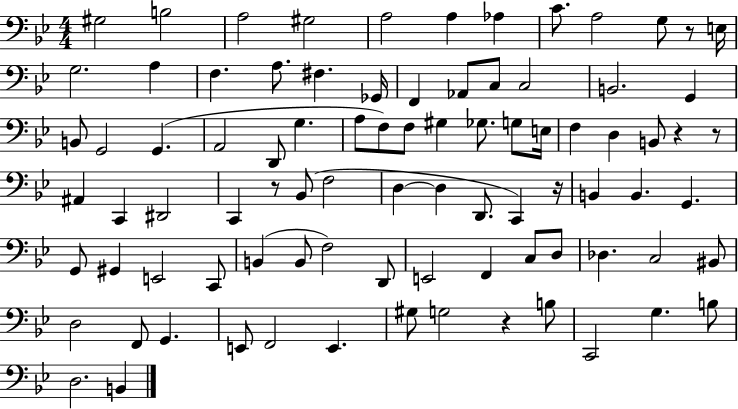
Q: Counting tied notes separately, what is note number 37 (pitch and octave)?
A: F3